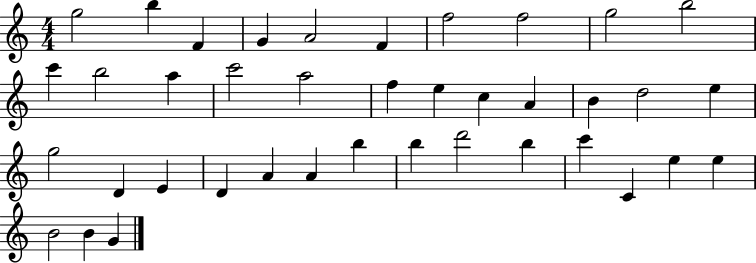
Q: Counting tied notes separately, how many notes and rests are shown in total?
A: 39